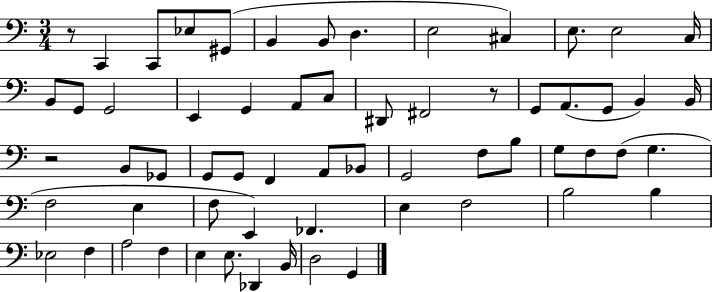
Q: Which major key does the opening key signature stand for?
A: C major